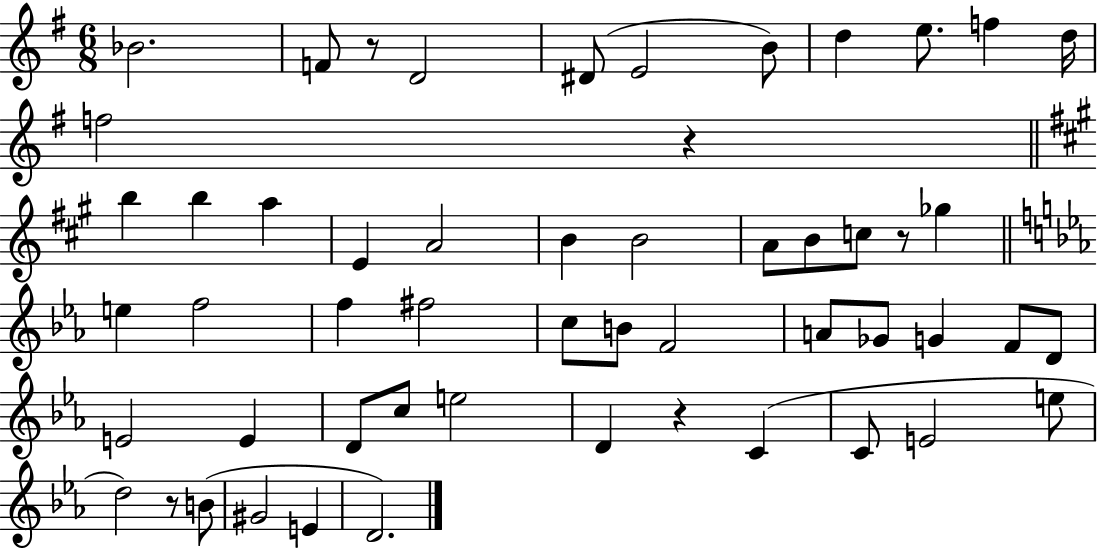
X:1
T:
M:6/8
L:1/8
K:G
_B6 | =F z D4 | (^D E4 B) | d2 e3/2 =f2 d/2 |
=f4 z2 ||
K:A
b2 b2 a2 | E2 A4 | B2 B4 | A B =c z _g2 ||
K:Cm
=e2 f4 | f2 ^f4 | c =B F4 | =A _G =G2 F D |
=E4 =E2 | D c =e4 | D2 z2 (C2 | C =E4 =e |
d4) z (=B | ^G4 =E2 | D6) |]